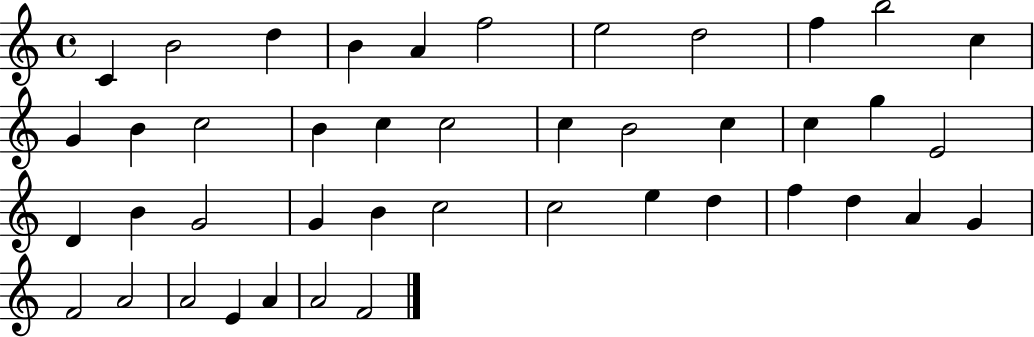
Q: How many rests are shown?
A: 0